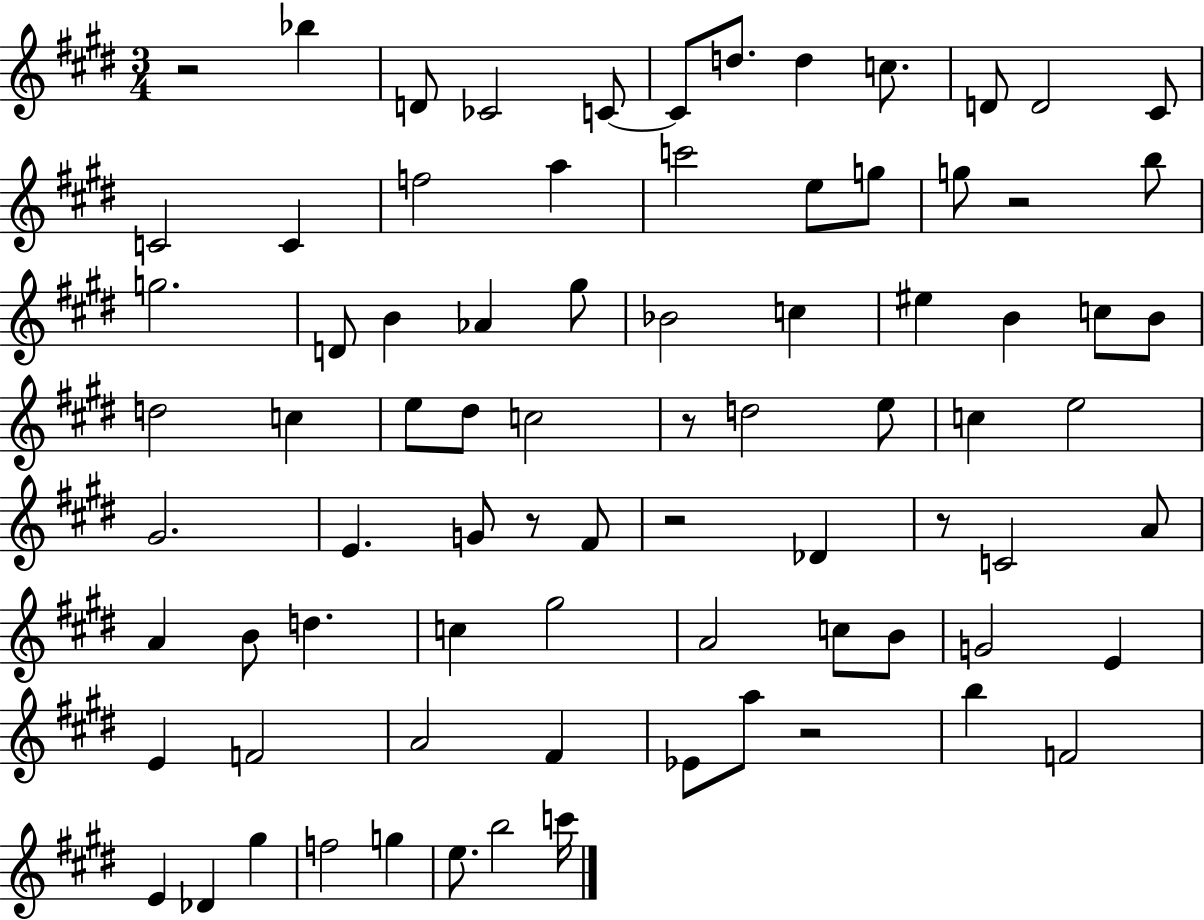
X:1
T:
M:3/4
L:1/8
K:E
z4 _b2 | =D _C4 =C- | =C =d3/2 =d2 =c3/2 | =D =D4 C |
=C4 =C2 | =f4 a2 | =c'4 e =g | =g z4 b |
=g6 | =D B2 _A2 g | _B4 =c2 | ^e2 B2 =c B |
=d4 =c2 | e d =c4 | z =d4 e | =c2 e4 |
G6 | E3 =G z F | z4 _D2 | z =C4 A |
A2 B =d3 | =c2 g4 | A4 =c B | =G4 E2 |
E2 =F4 | A4 F2 | _E a z4 | b2 =F4 |
E2 _D2 g2 | =f4 =g2 | e3/2 b4 =c'/2 |]